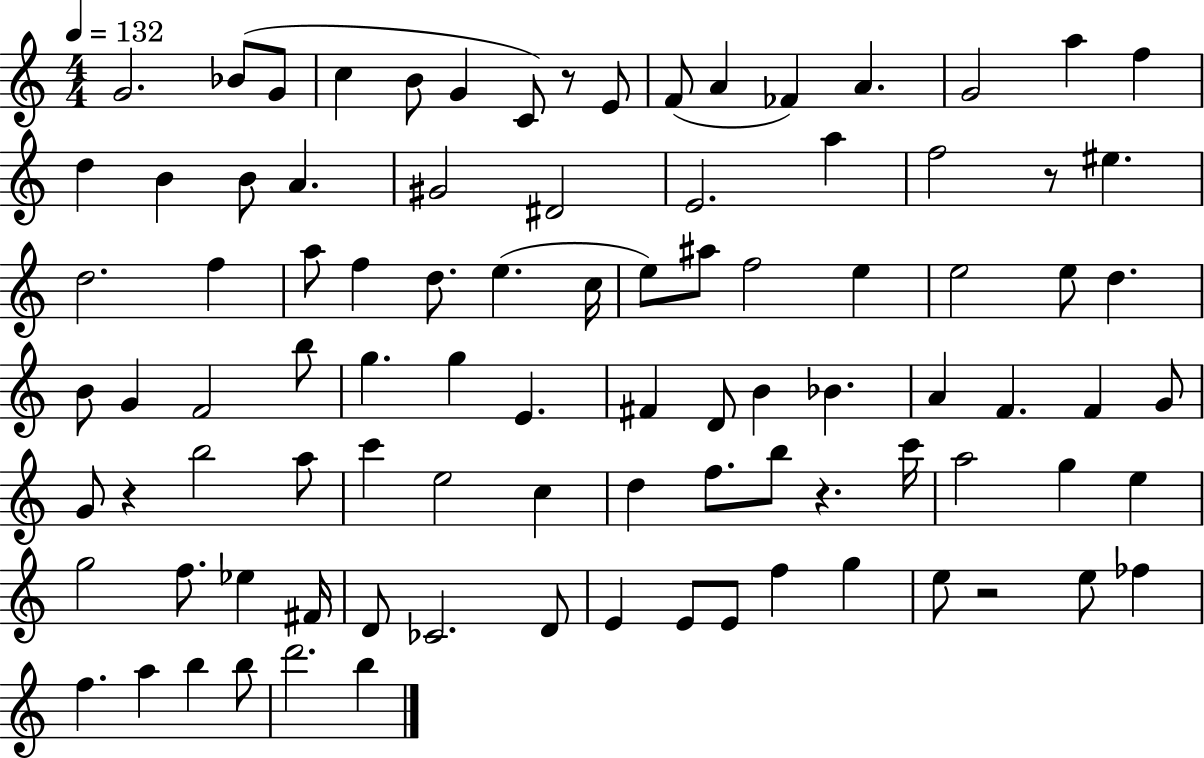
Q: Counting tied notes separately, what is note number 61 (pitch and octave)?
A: D5